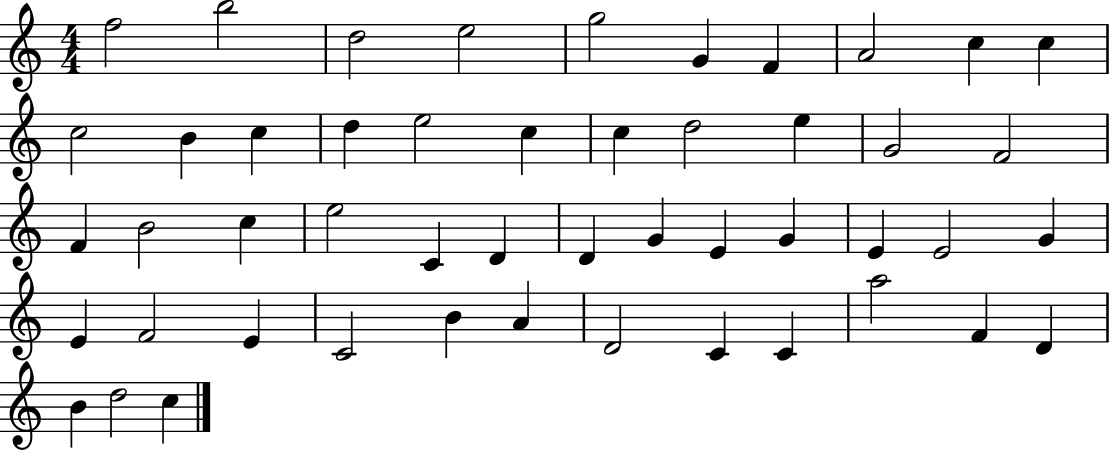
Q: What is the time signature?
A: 4/4